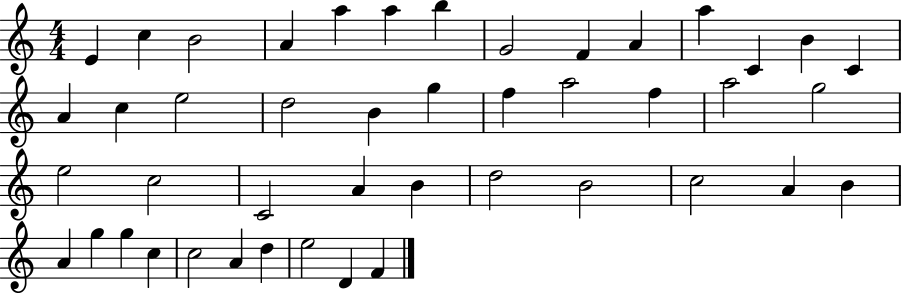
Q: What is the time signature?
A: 4/4